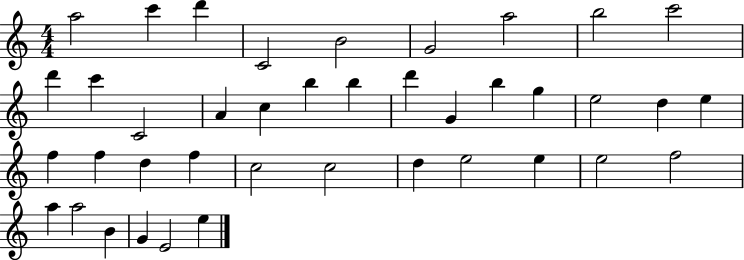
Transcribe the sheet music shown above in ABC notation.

X:1
T:
M:4/4
L:1/8
K:C
a4 c'2 d'2 | C4 B4 | G4 a4 | b4 c'4 |
d'2 c'2 C4 | A2 c2 b2 b2 | d'2 G2 b2 g2 | e4 d2 e2 |
f2 f2 d2 f2 | c4 c4 | d2 e4 e2 | e4 f4 |
a2 a4 B2 | G2 E4 e2 |]